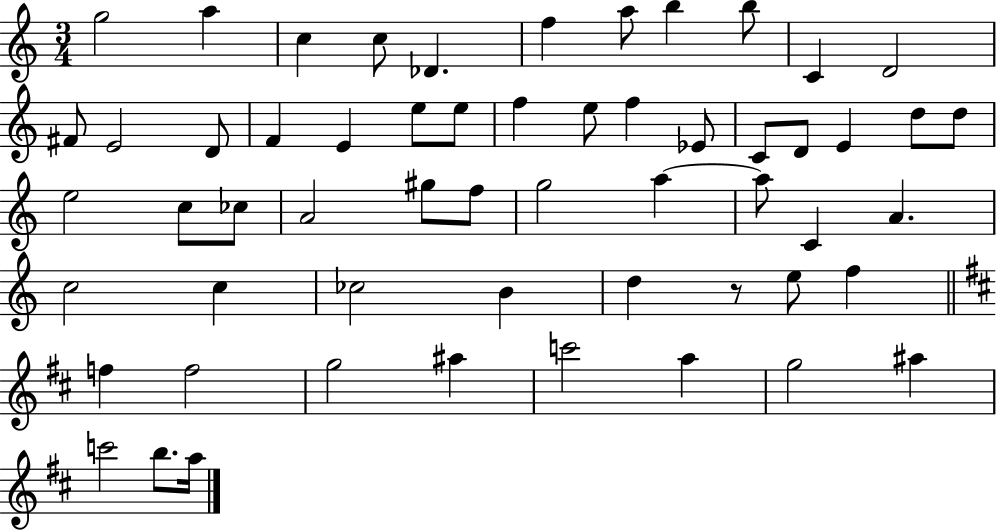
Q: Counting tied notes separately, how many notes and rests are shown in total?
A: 57